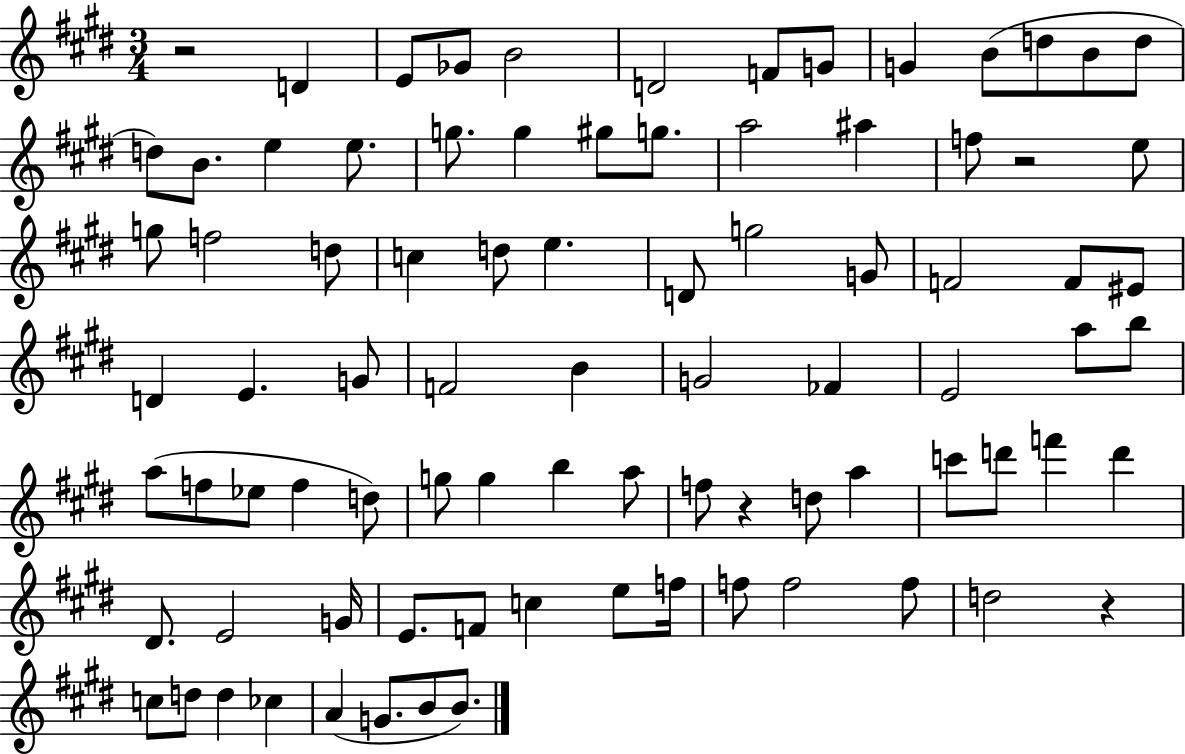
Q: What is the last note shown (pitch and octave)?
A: B4